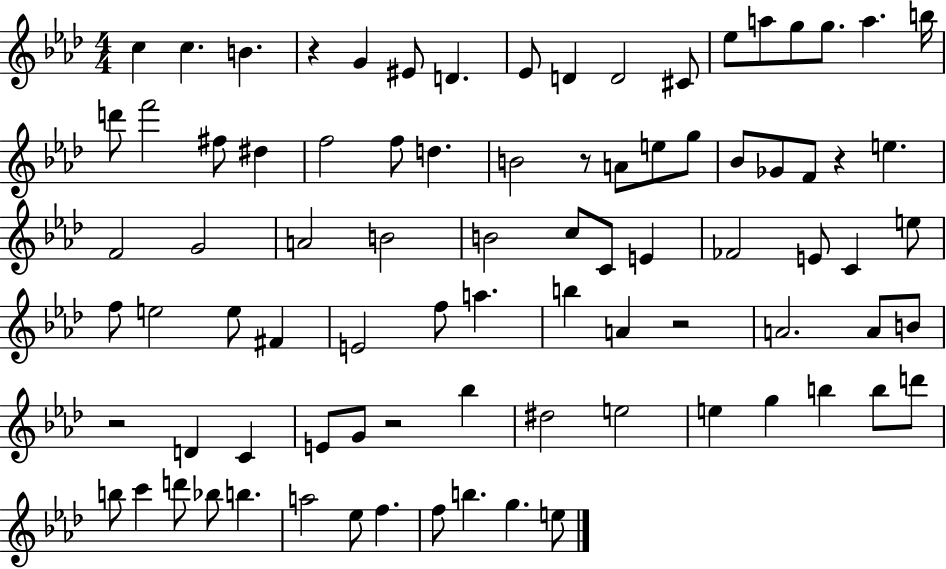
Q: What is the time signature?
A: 4/4